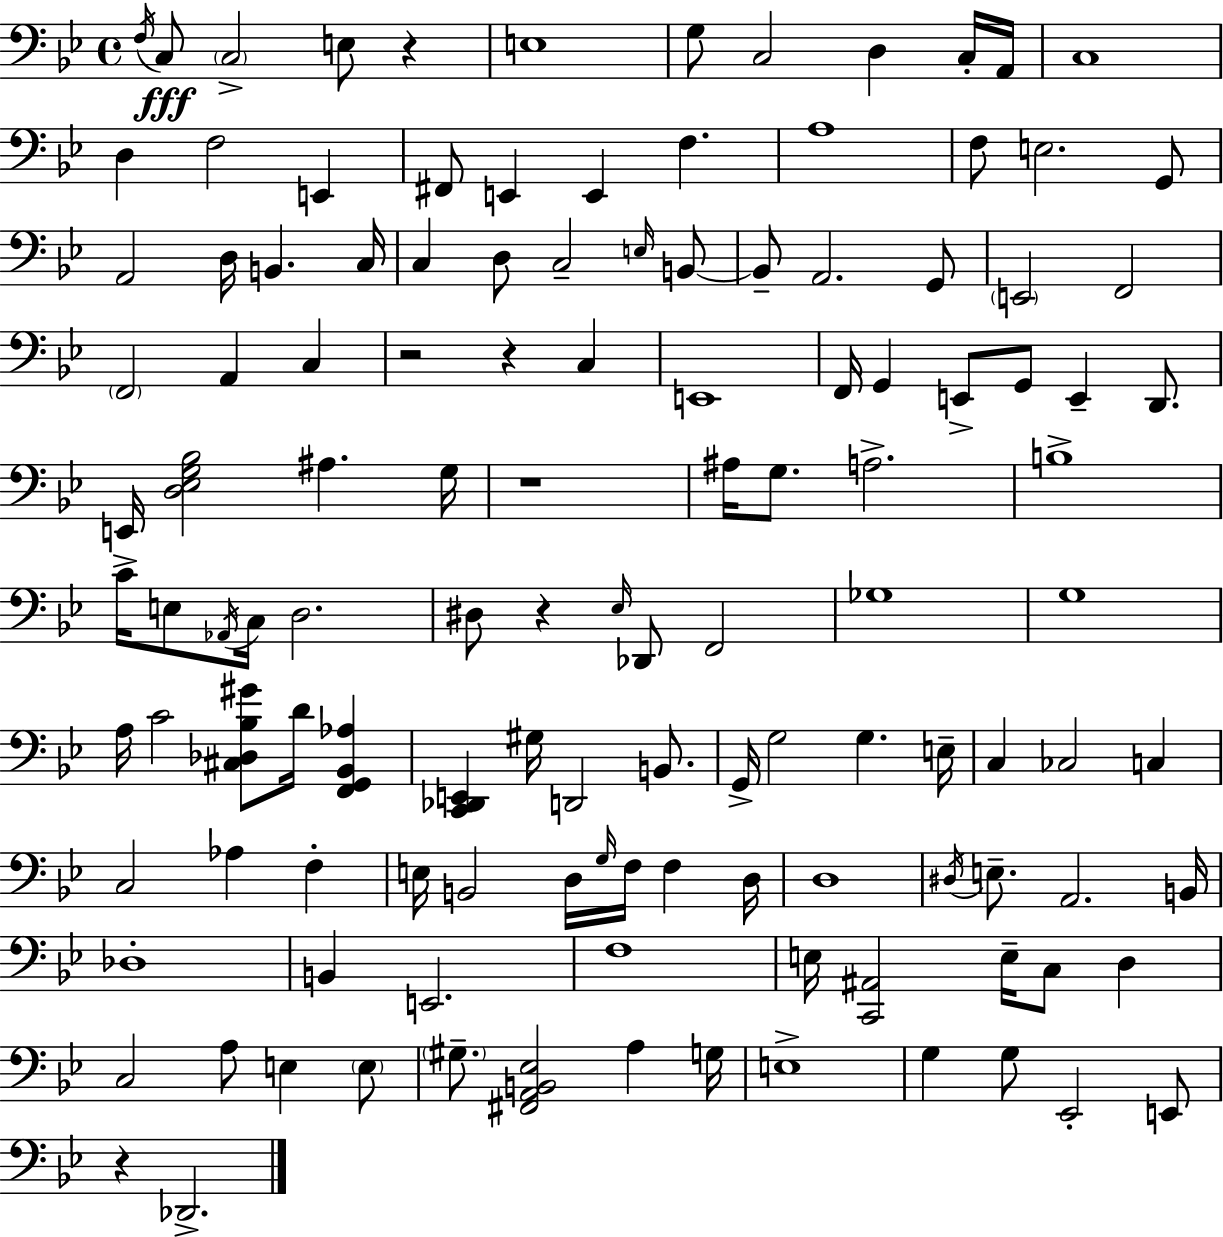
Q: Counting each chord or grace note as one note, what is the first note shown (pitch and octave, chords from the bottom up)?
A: F3